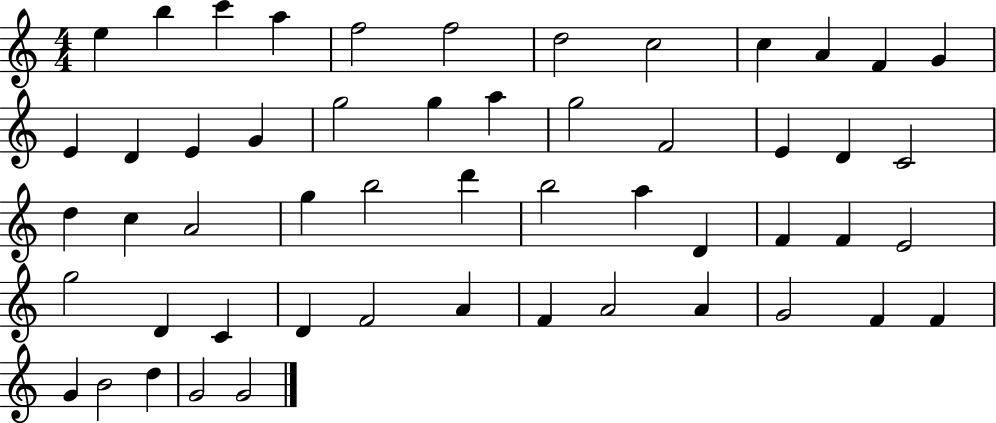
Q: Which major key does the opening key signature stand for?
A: C major